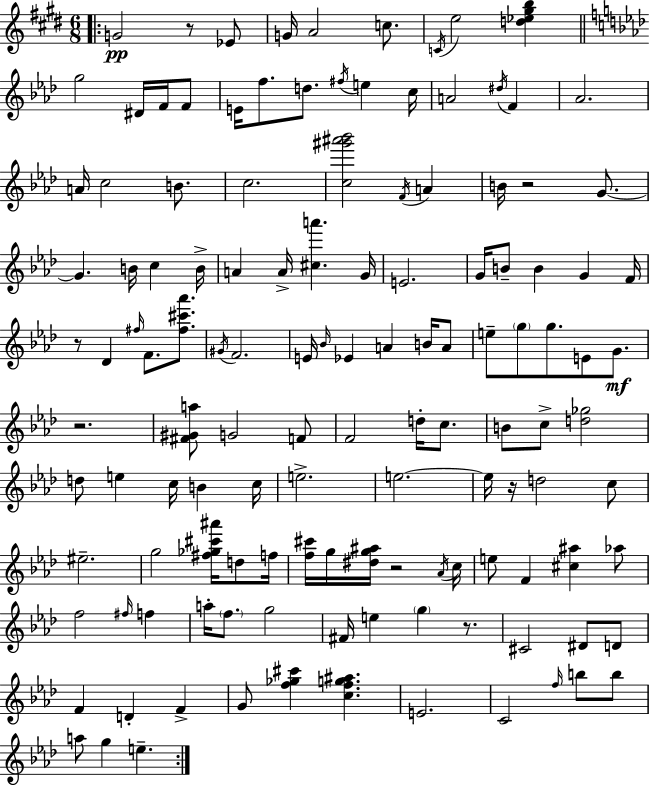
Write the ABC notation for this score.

X:1
T:
M:6/8
L:1/8
K:E
|: !pp!=G4 z _E | =G/2 A4 =c3/2 | {/=C/2} e4 [=d_egb]2 ||
K:Ab
g4 ^D/2 F/2 F | =E/2 f3/2 =d3/2 {/^f/2} =e2 c/2 | =A4 {/^d/2} F2 | A6 |
=A/2 c4 =B3/2 | c6 | [c^g'^a'b']4 {/F/2} =A2 | =B/2 z4 G3/2- |
G3 =B/2 c2 !accent!=B/2 | =A2 !accent!=A/2 [^c=a']3 G/2 | =E6 | G/2 !tenuto!=B =B2 G2 F/2 |
z D2 {^f/2} =F3/2 [^f^c'a']3/2 | {/^G/2} F6 | =E/2 {B/2} _E2 =A2 =B/2 =A | !tenuto!=e g g3/2 =E !mf!G3/2 |
z6 | [^F^G=a] =G4 =F | F4 .=d/2 c3/2 | =B !accent!c [=d_g]4 |
=d =e2 c/2 =B2 c/2 | !accent!=e6 | =e6- | =e/2 z/2 =d4 c |
!tenuto!^e6 | g4 [^f_g^c'^a']/2 =d =f/2 | [f^c']/2 g/2 [^dg^a]/2 z4 {/_A/2} =c/2 | =e F2 [^c^a]2 _a |
f4 {^f/2} =f2 | .=a/2 f3/2 g4 | ^F/2 =e2 g2 z3/2 | ^C4 ^D =D |
F2 .=D2 !accent!F2 | G [f_g^c']2 [=cf=g^a]3 | =E6 | C4 {f/2} =b =b |
=a g2 !tenuto!=e3 :|